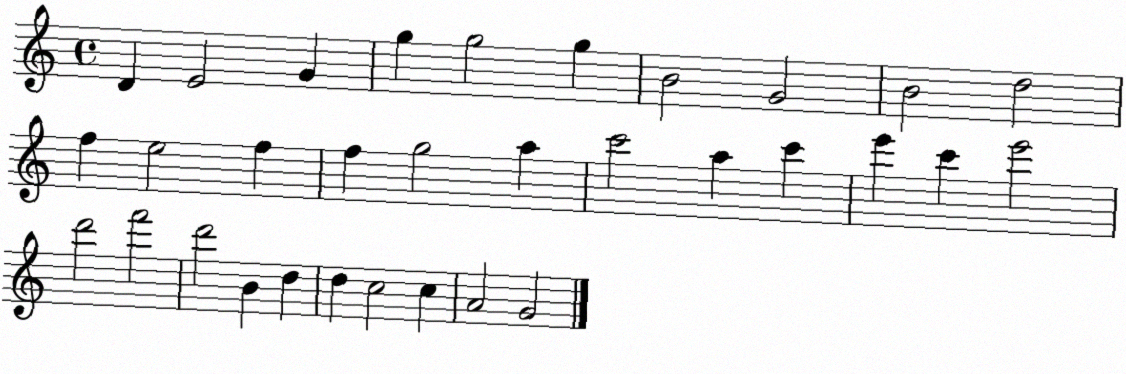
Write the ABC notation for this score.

X:1
T:
M:C
L:1/8
K:C
D2 E4 G2 | g2 g4 g2 | B4 G4 | B4 d4 |
f2 e4 f2 | f2 g4 a2 | c'4 a2 c'2 | e'2 c'2 e'4 |
d'4 f'4 | d'4 B2 d2 | d2 c4 c2 | A4 G4 |]